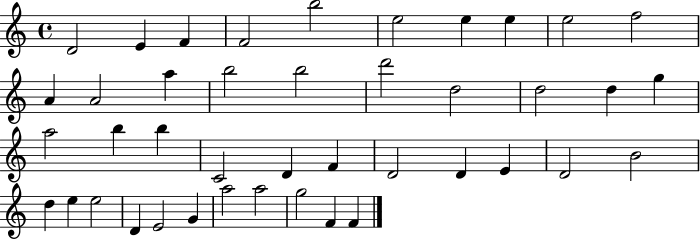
D4/h E4/q F4/q F4/h B5/h E5/h E5/q E5/q E5/h F5/h A4/q A4/h A5/q B5/h B5/h D6/h D5/h D5/h D5/q G5/q A5/h B5/q B5/q C4/h D4/q F4/q D4/h D4/q E4/q D4/h B4/h D5/q E5/q E5/h D4/q E4/h G4/q A5/h A5/h G5/h F4/q F4/q